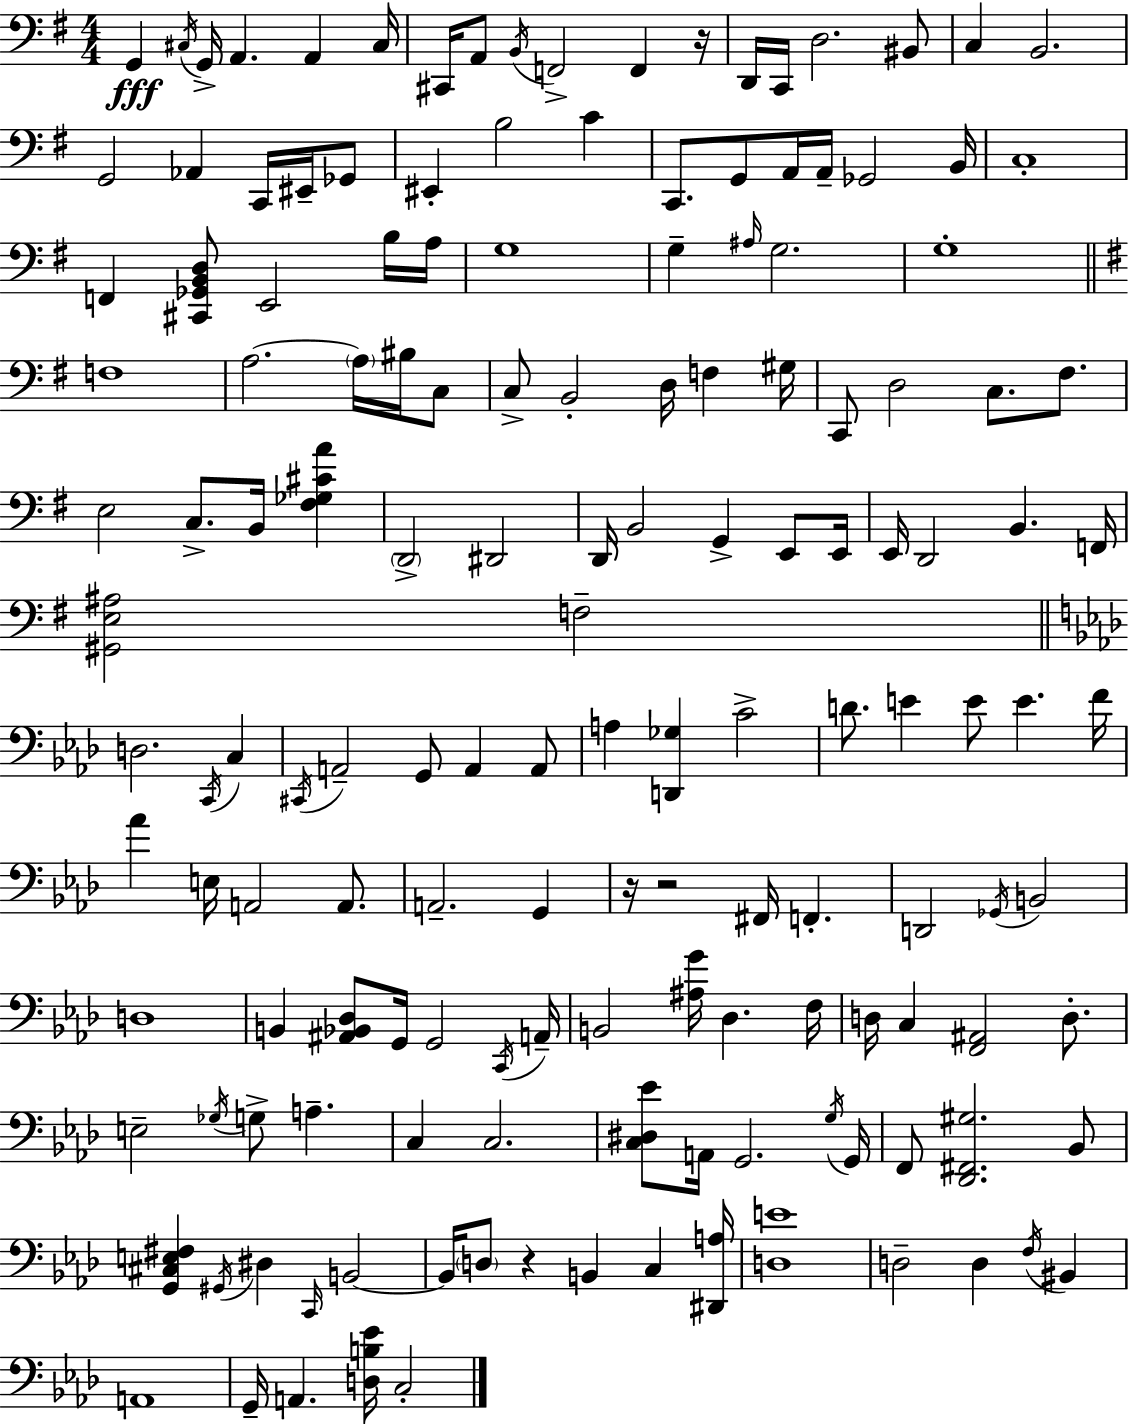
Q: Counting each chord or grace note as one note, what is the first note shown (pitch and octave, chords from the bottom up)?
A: G2